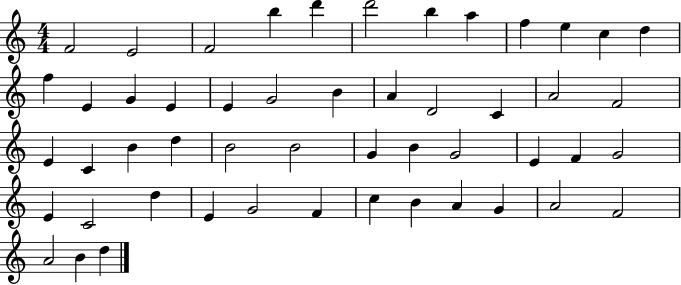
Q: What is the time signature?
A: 4/4